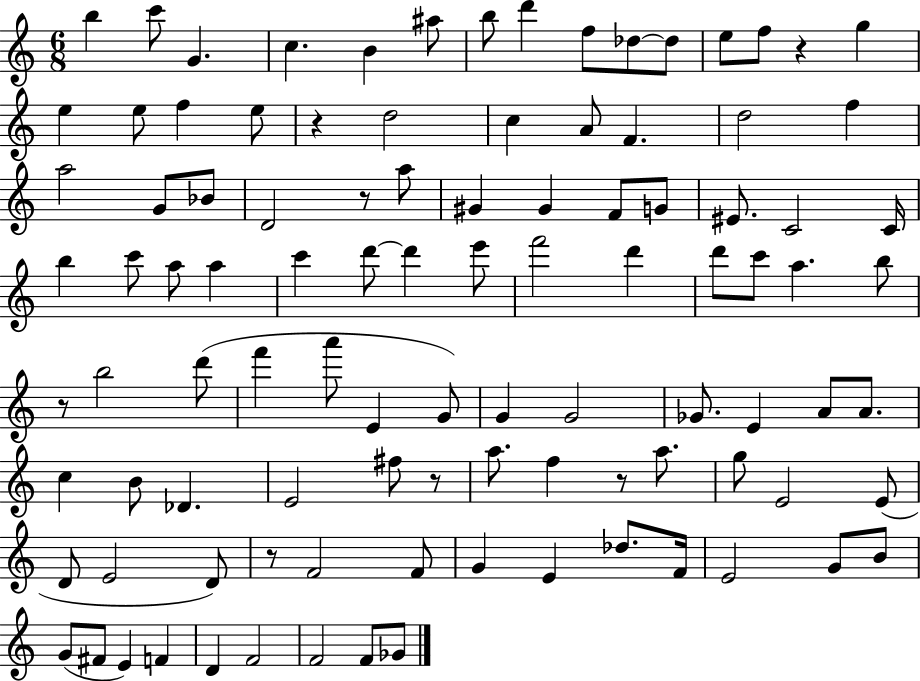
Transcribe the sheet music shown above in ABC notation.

X:1
T:
M:6/8
L:1/8
K:C
b2 c' G3 | c3 B2 ^a | b d'2 f _d- _d | e f z2 g2 |
e2 e f2 e | z2 d4 | c2 A F3 | d4 f2 |
a4 G _B | D4 z a | ^G2 ^G2 F =G | ^E3/2 C4 C/2 |
b2 c' a a2 | c'2 d'- d'2 e' | f'4 d'2 | d' c' a3 b |
z b4 (d' | f'2 a' E2 G) | G2 G4 | _G3/2 E2 A A3/2 |
c2 B _D3 | E4 ^f z | a3/2 f2 z a3/2 | g E4 (E |
D E4 D) | z F4 F | G2 E2 _d3/2 F/2 | E4 G B |
(G ^F E2) =F2 | D2 F4 | F4 F _G |]